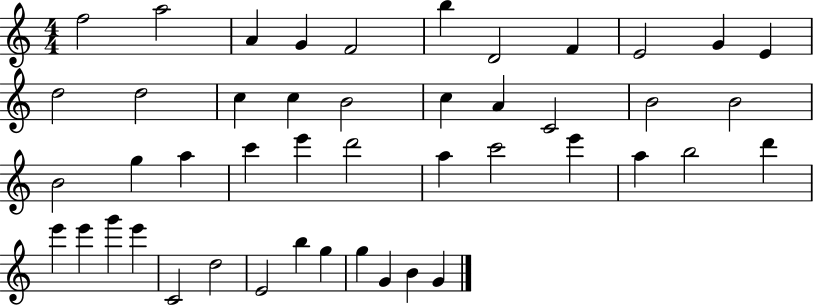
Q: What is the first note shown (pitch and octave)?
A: F5